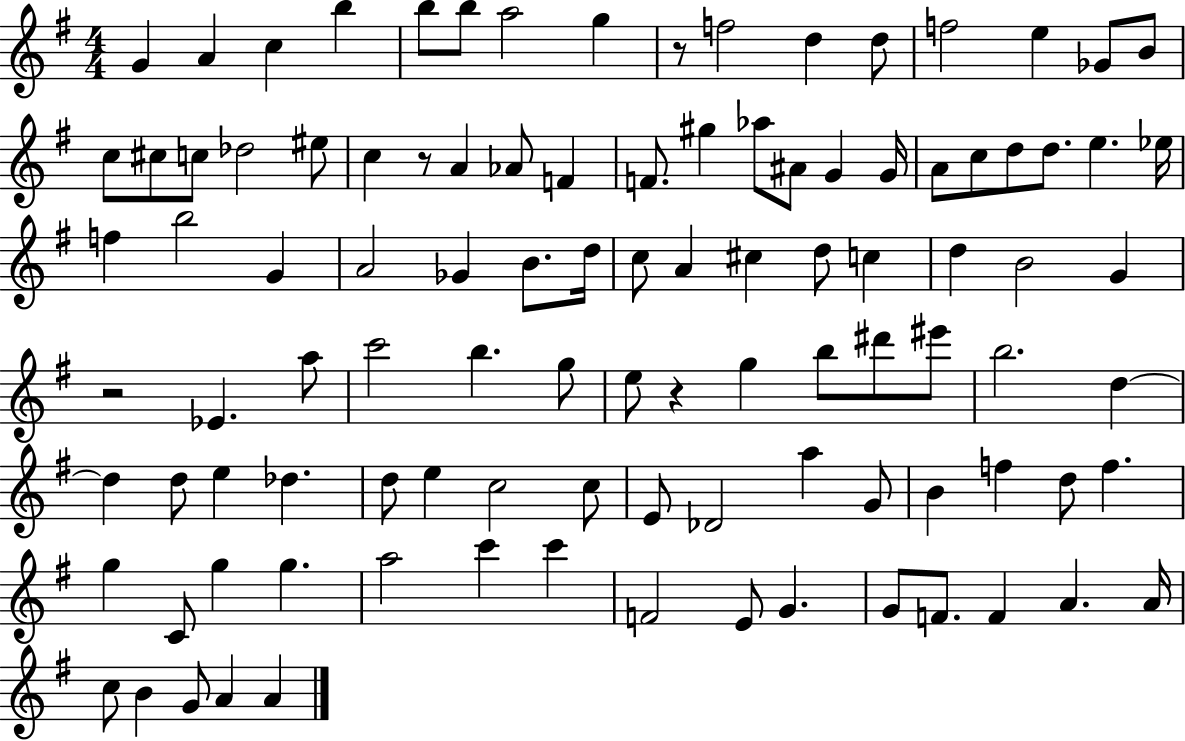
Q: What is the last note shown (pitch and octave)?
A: A4